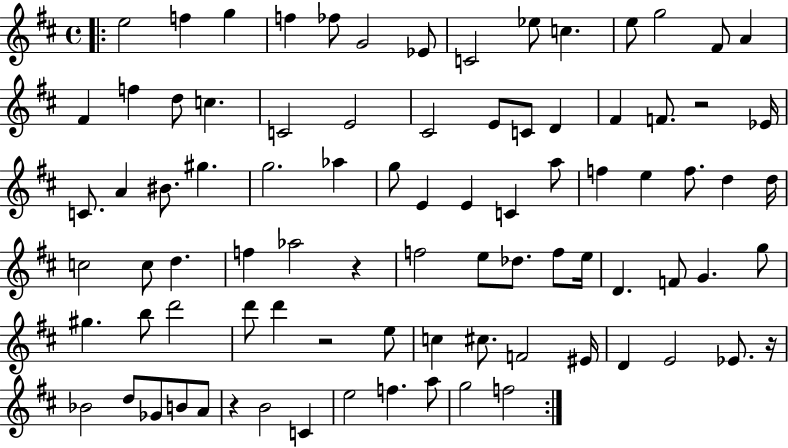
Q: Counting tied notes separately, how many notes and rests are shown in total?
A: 87